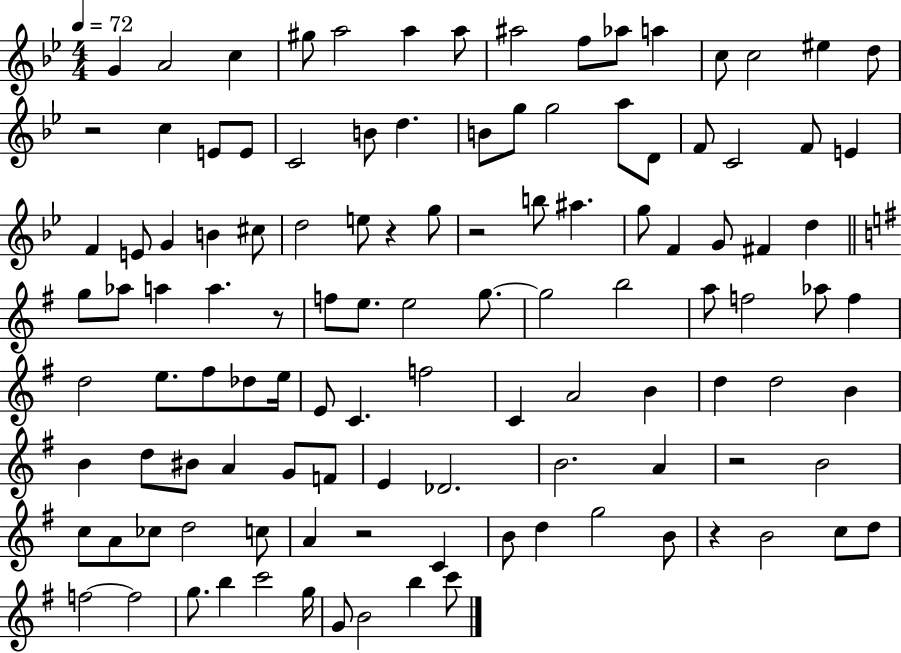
X:1
T:
M:4/4
L:1/8
Q:1/4=72
K:Bb
G2 A4 c2 | ^g a4 a2 a | ^a4 f _a =a2 | c c4 ^e2 d |
z4 c2 =E =E | C4 =B d3 | =B g g4 a D | F C4 F =E2 |
F2 =E G2 =B2 ^c | d4 =e z2 g | z4 =b ^a3 | g F2 G ^F2 d2 ||
K:G
g _a =a2 =a3 z | =f e3/2 e4 g3/2- | g4 b4 | a =f4 _a =f2 |
d4 e3/2 f _d e/2 | E C3 =f4 | C2 A4 B2 | d2 d4 B2 |
B2 d ^B A2 G =F | E2 _D6 | B6 A2 | z4 B4 |
c A _c d4 =c | A2 z4 C2 | B d2 g4 B | z2 B4 c d |
=f4- =f4 | g3/2 b2 c'4 g/2 | G B4 b2 c' |]